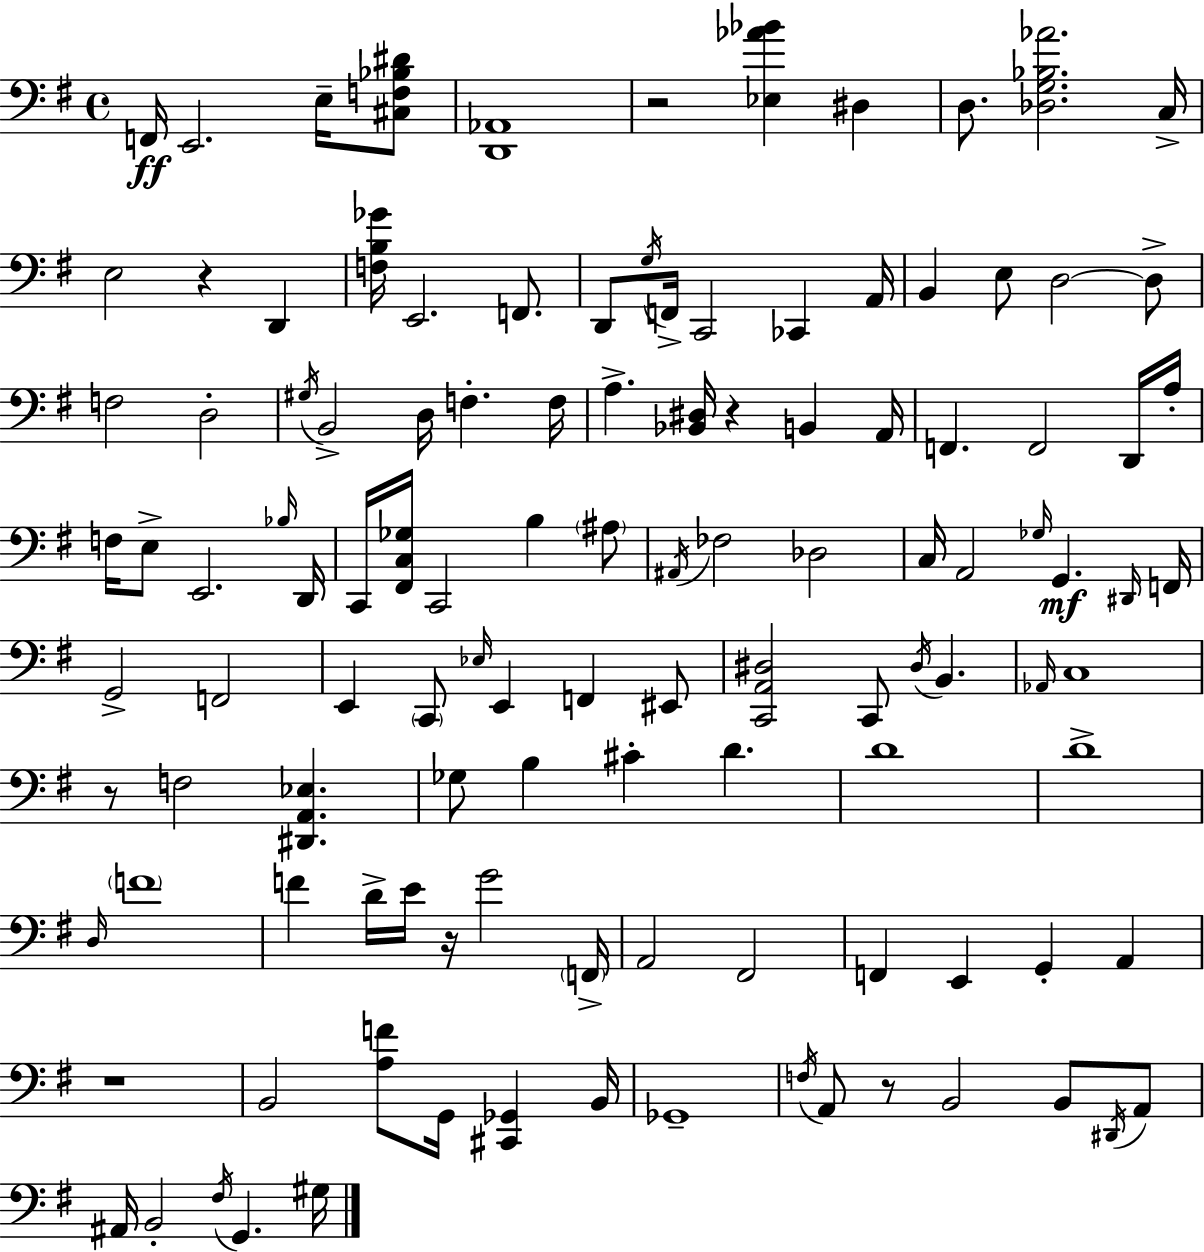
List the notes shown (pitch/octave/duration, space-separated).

F2/s E2/h. E3/s [C#3,F3,Bb3,D#4]/e [D2,Ab2]/w R/h [Eb3,Ab4,Bb4]/q D#3/q D3/e. [Db3,G3,Bb3,Ab4]/h. C3/s E3/h R/q D2/q [F3,B3,Gb4]/s E2/h. F2/e. D2/e {G3/s} F2/s C2/h Cb2/q A2/s B2/q E3/e D3/h D3/e F3/h D3/h {G#3/s} B2/h D3/s F3/q. F3/s A3/q. [Bb2,D#3]/s R/q B2/q A2/s F2/q. F2/h D2/s A3/s F3/s E3/e E2/h. {Bb3/s} D2/s C2/s [F#2,C3,Gb3]/s C2/h B3/q A#3/e {A#2/s} Fb3/h Db3/h C3/s A2/h {Gb3/s} G2/q. {D#2/s} F2/s G2/h F2/h E2/q C2/e {Eb3/s} E2/q F2/q E#2/e [C2,A2,D#3]/h C2/e {D#3/s} B2/q. {Ab2/s} C3/w R/e F3/h [D#2,A2,Eb3]/q. Gb3/e B3/q C#4/q D4/q. D4/w D4/w {D3/s} F4/w F4/q D4/s E4/s R/s G4/h F2/s A2/h F#2/h F2/q E2/q G2/q A2/q R/w B2/h [A3,F4]/e G2/s [C#2,Gb2]/q B2/s Gb2/w {F3/s} A2/e R/e B2/h B2/e {D#2/s} A2/e A#2/s B2/h {F#3/s} G2/q. G#3/s